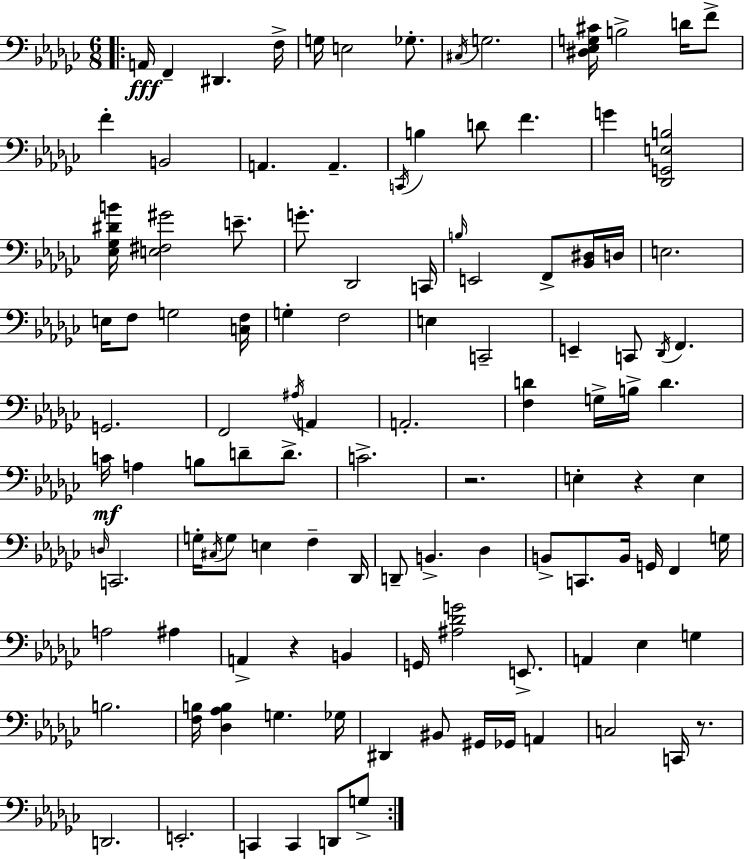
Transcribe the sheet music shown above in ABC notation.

X:1
T:
M:6/8
L:1/8
K:Ebm clef=bass
|: !fff!=A,,/2 !tenuto!F,,2 ^D,,3 !accent!F,/2 | =G,/2 =E,4 ._G,3/2 | {/^C,/2} =G,6 | [^D,E,=G,^C]/2 !accent!=B,4 =D/2 !accent!F |
.F2 =B,,4 | =A,,3 !tenuto!=A,,3 | {/=C,,/2} =B,2 =D F3 | =G2 [D,,=G,,=E,=B,]4 |
[E,G,^D=B]/2 [=E,^F,^G]4 !tenuto!=E3/2 | .=G3/2 D,,4 =C,,/2 | {=B,/2} =E,,4 !accent!F,, [_B,,^D,]/2 =D,/2 | =E,6 |
=E,/2 F, =G,4 [=C,F,]/2 | .=G,2 F,4 | =E,2 !tenuto!=C,,4 | !tenuto!=E,,2 =C,, {/D,,/2} F,,3 |
=G,,6 | F,,4 {/^A,/2} =A,,2 | .=A,,6 | [F,=D]2 !accent!=G,/2 !accent!=B,/2 =D3 |
!mf!=C/2 =A,2 =B, !tenuto!=D !accent!=D3/2 | !accent!=C6 | z6 | .=E,2 z2 =E,2 |
{=D,/2} =C,,6 | .=G,/2 {/^C,/2} =G, =E,2 !tenuto!F,2 D,,/2 | !tenuto!=D,, !accent!=B,,3 _D,2 | !accent!=B,, =C,,3/2 =B,,/2 =G,,/2 F,,2 =G,/2 |
=A,4 ^A,2 | !accent!=A,,2 z2 =B,,2 | =G,,/2 [^A,D=G]4 !accent!=E,,3/2 | =A,,2 E,2 =G,2 |
=B,6 | [F,=B,]/2 [D,A,=B,]2 =G,3 _G,/2 | ^D,,2 ^B,, ^G,,/2 _G,,/2 =A,,2 | =C,4 =C,,/2 z3/2 |
=D,,6 | .=E,,6 | =C,,2 =C,,2 =D,, !accent!=G, :|